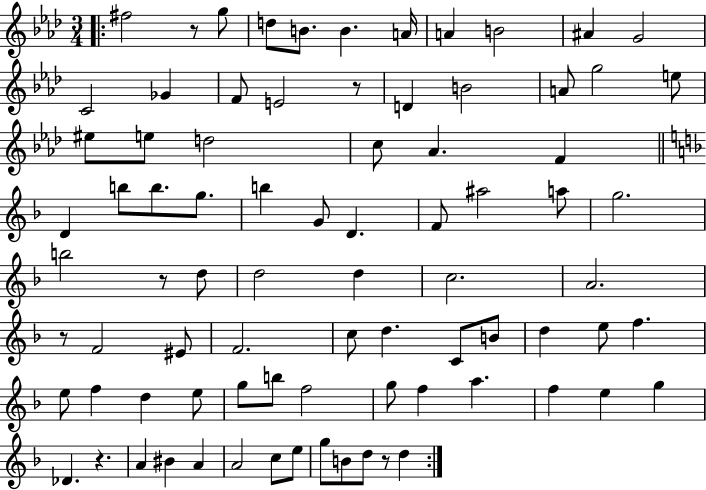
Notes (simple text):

F#5/h R/e G5/e D5/e B4/e. B4/q. A4/s A4/q B4/h A#4/q G4/h C4/h Gb4/q F4/e E4/h R/e D4/q B4/h A4/e G5/h E5/e E#5/e E5/e D5/h C5/e Ab4/q. F4/q D4/q B5/e B5/e. G5/e. B5/q G4/e D4/q. F4/e A#5/h A5/e G5/h. B5/h R/e D5/e D5/h D5/q C5/h. A4/h. R/e F4/h E#4/e F4/h. C5/e D5/q. C4/e B4/e D5/q E5/e F5/q. E5/e F5/q D5/q E5/e G5/e B5/e F5/h G5/e F5/q A5/q. F5/q E5/q G5/q Db4/q. R/q. A4/q B#4/q A4/q A4/h C5/e E5/e G5/e B4/e D5/e R/e D5/q